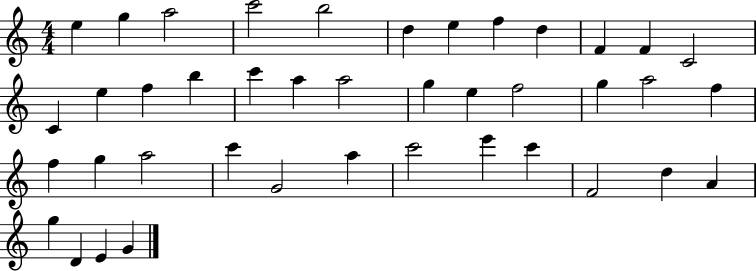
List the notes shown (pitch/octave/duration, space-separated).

E5/q G5/q A5/h C6/h B5/h D5/q E5/q F5/q D5/q F4/q F4/q C4/h C4/q E5/q F5/q B5/q C6/q A5/q A5/h G5/q E5/q F5/h G5/q A5/h F5/q F5/q G5/q A5/h C6/q G4/h A5/q C6/h E6/q C6/q F4/h D5/q A4/q G5/q D4/q E4/q G4/q